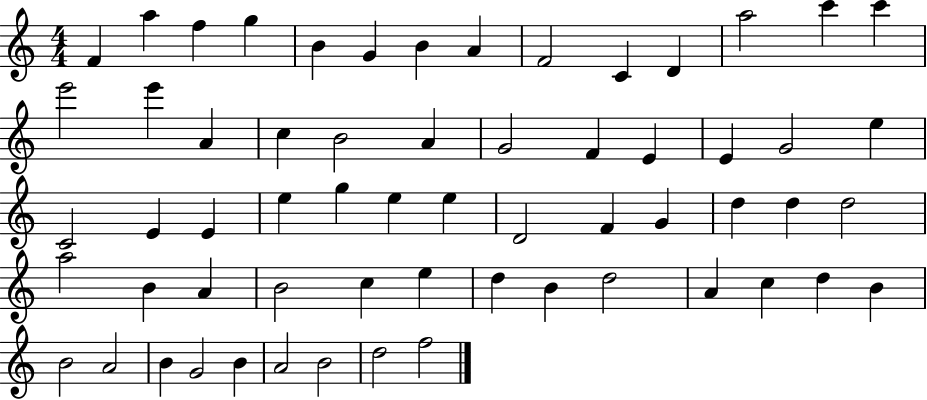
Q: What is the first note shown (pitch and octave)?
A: F4